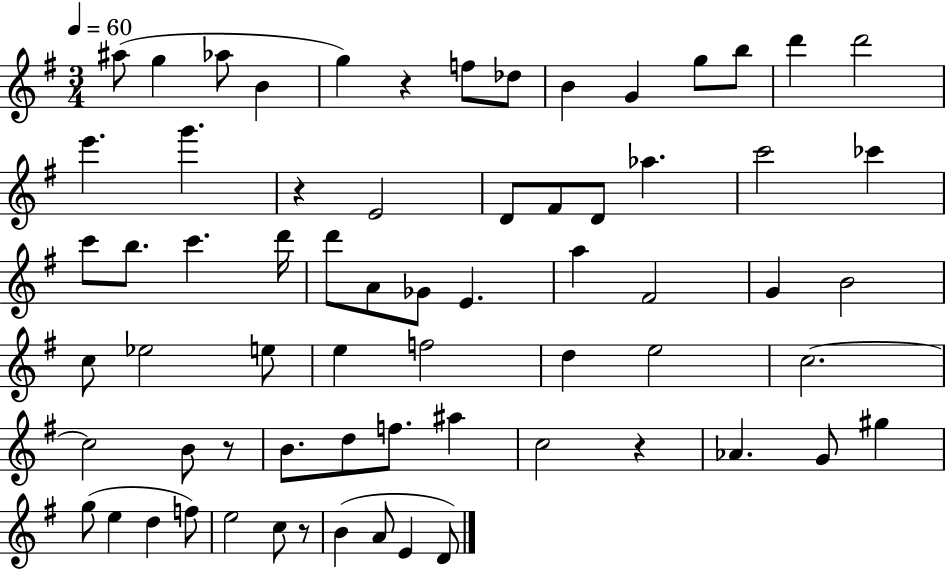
X:1
T:
M:3/4
L:1/8
Q:1/4=60
K:G
(^a g2 _a B2 | g2) z2 =f _d | B2 G2 g b | d'2 d'4 |
e'3 g'3 | z2 E4 | D F D _a3 | c'4 _c'2 |
c' b3/2 c'3 d'/2 | d' A _G E3 | a2 F4 | G2 B4 |
c _e4 =e | e2 =f4 | d2 e4 | c6- |
c4 B z | B3/2 d =f3/2 ^a2 | c4 z2 | _A3 G ^g2 |
(g e2 d2 =f) | e4 c z | (B2 A E2 D) |]